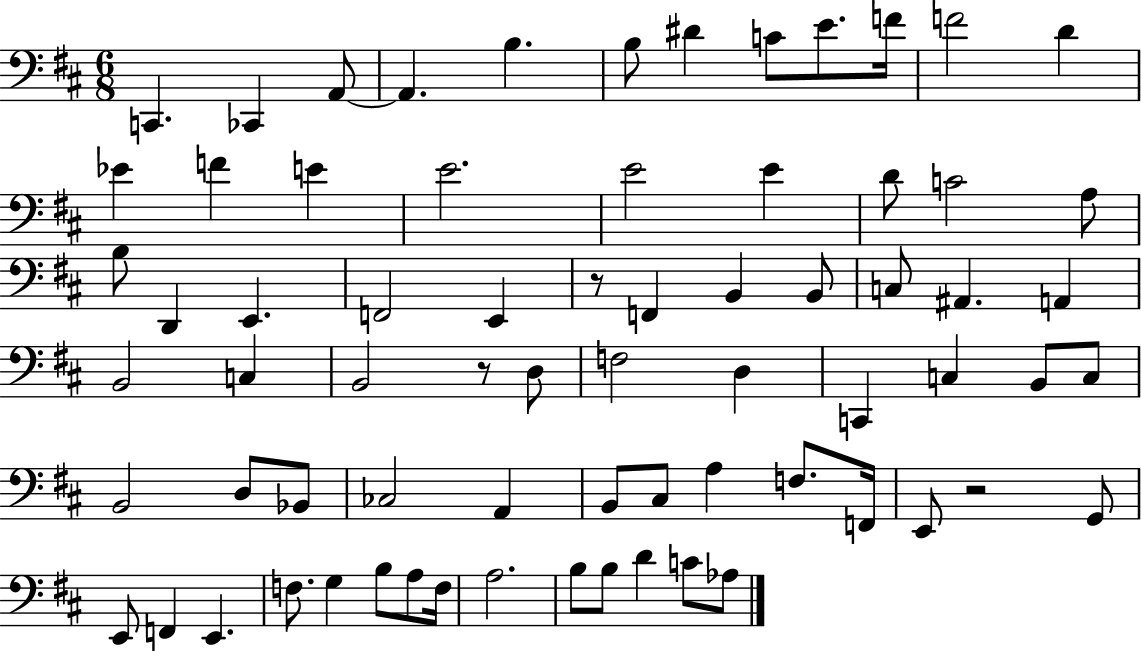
{
  \clef bass
  \numericTimeSignature
  \time 6/8
  \key d \major
  c,4. ces,4 a,8~ | a,4. b4. | b8 dis'4 c'8 e'8. f'16 | f'2 d'4 | \break ees'4 f'4 e'4 | e'2. | e'2 e'4 | d'8 c'2 a8 | \break b8 d,4 e,4. | f,2 e,4 | r8 f,4 b,4 b,8 | c8 ais,4. a,4 | \break b,2 c4 | b,2 r8 d8 | f2 d4 | c,4 c4 b,8 c8 | \break b,2 d8 bes,8 | ces2 a,4 | b,8 cis8 a4 f8. f,16 | e,8 r2 g,8 | \break e,8 f,4 e,4. | f8. g4 b8 a8 f16 | a2. | b8 b8 d'4 c'8 aes8 | \break \bar "|."
}